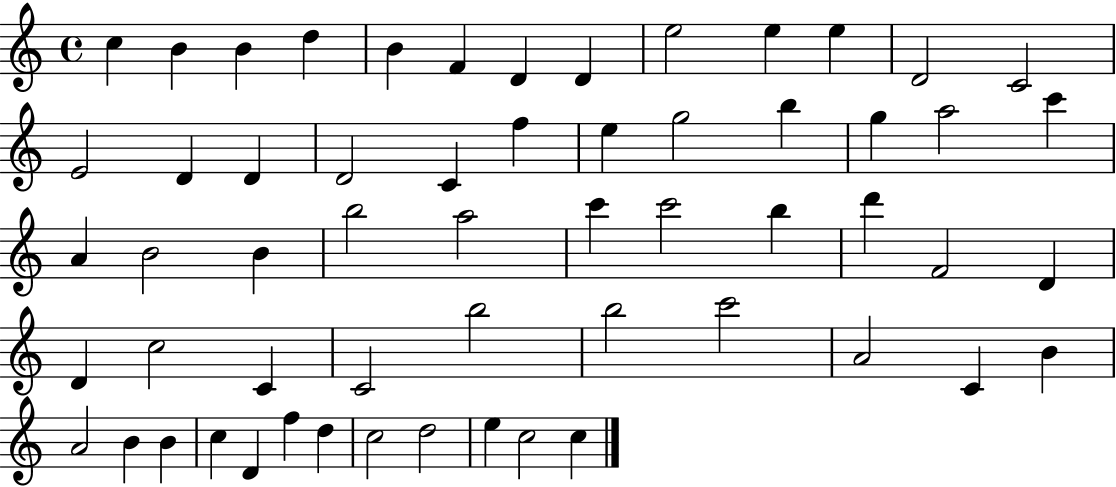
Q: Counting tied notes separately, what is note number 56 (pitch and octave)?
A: E5